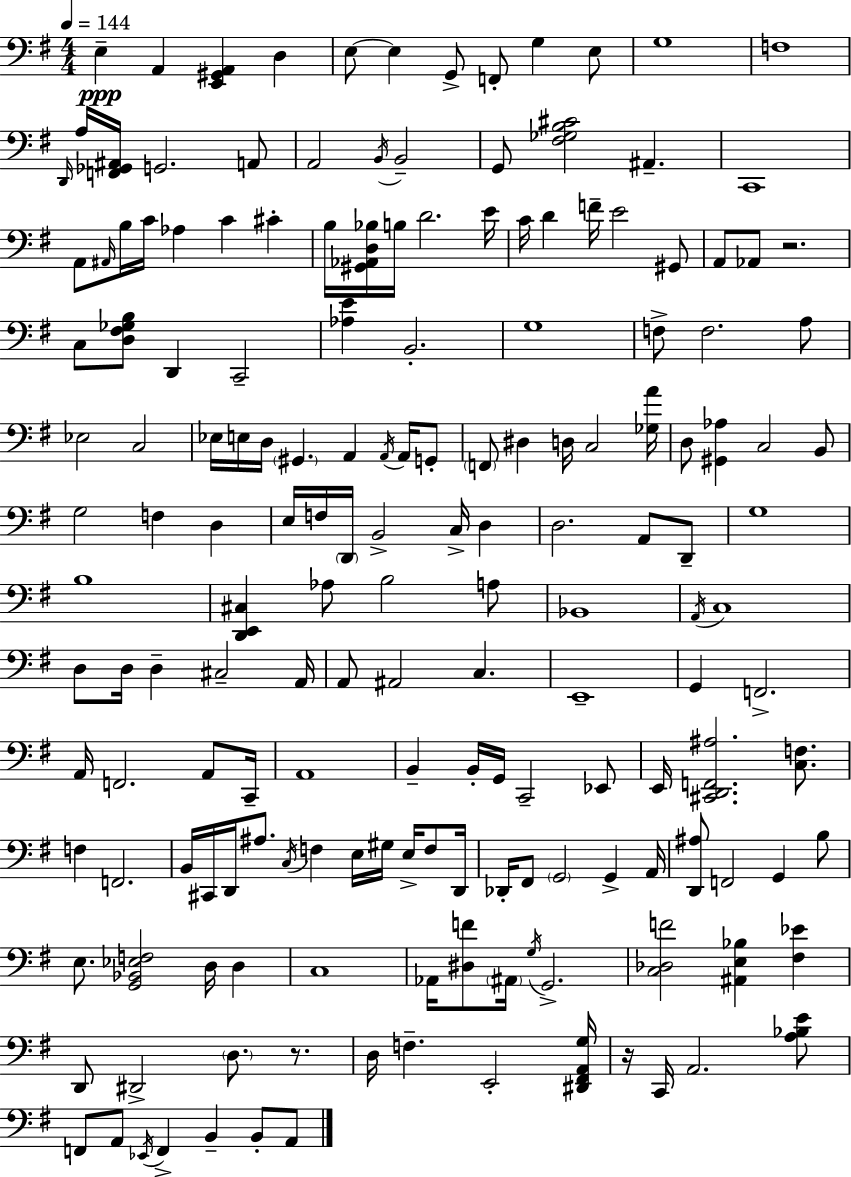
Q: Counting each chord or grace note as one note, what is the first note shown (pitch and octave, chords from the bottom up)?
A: E3